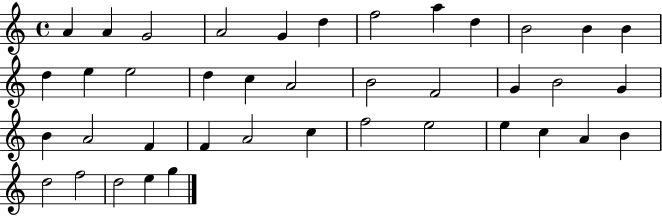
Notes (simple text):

A4/q A4/q G4/h A4/h G4/q D5/q F5/h A5/q D5/q B4/h B4/q B4/q D5/q E5/q E5/h D5/q C5/q A4/h B4/h F4/h G4/q B4/h G4/q B4/q A4/h F4/q F4/q A4/h C5/q F5/h E5/h E5/q C5/q A4/q B4/q D5/h F5/h D5/h E5/q G5/q